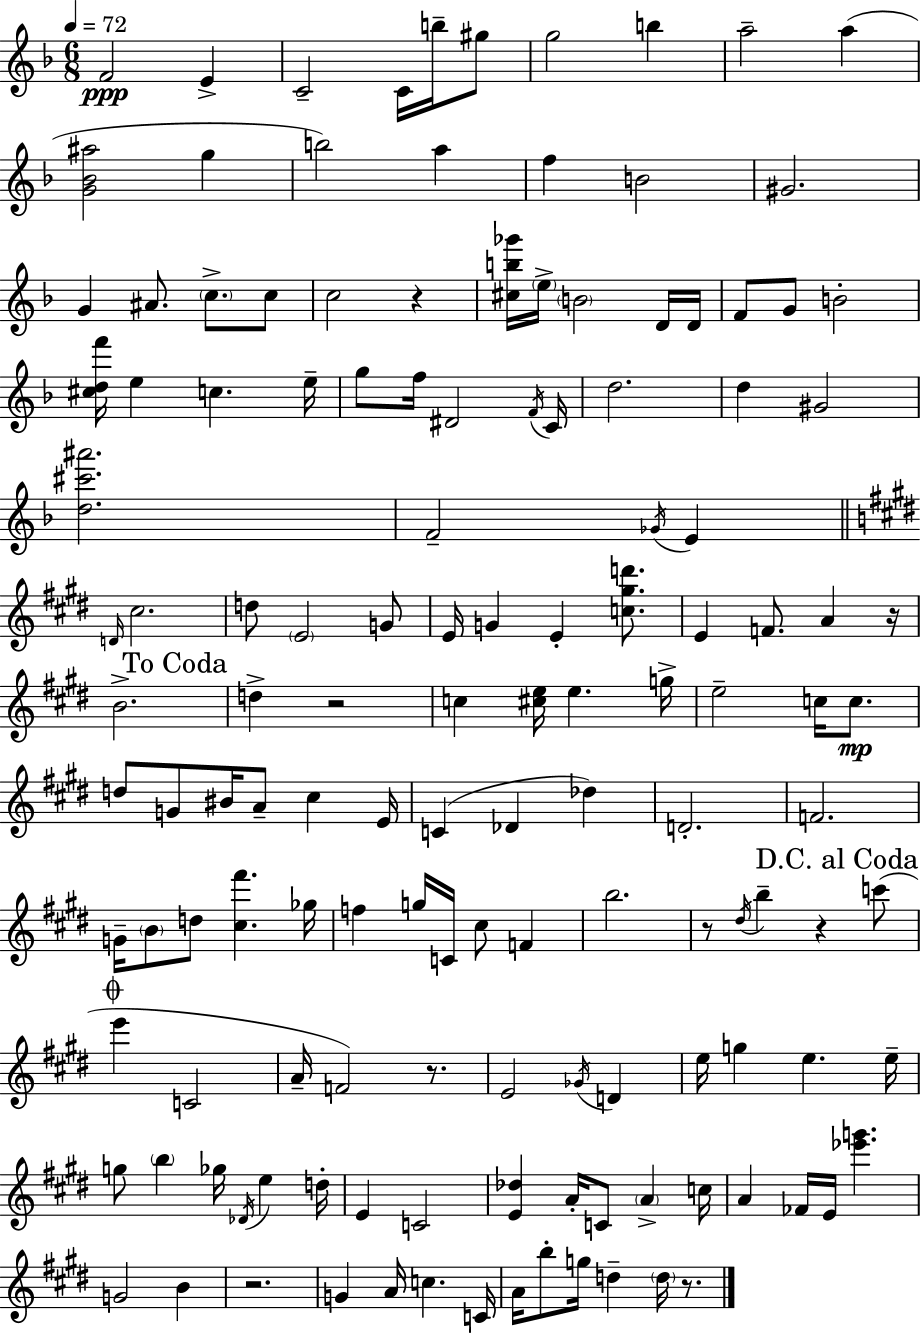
{
  \clef treble
  \numericTimeSignature
  \time 6/8
  \key d \minor
  \tempo 4 = 72
  f'2\ppp e'4-> | c'2-- c'16 b''16-- gis''8 | g''2 b''4 | a''2-- a''4( | \break <g' bes' ais''>2 g''4 | b''2) a''4 | f''4 b'2 | gis'2. | \break g'4 ais'8. \parenthesize c''8.-> c''8 | c''2 r4 | <cis'' b'' ges'''>16 \parenthesize e''16-> \parenthesize b'2 d'16 d'16 | f'8 g'8 b'2-. | \break <cis'' d'' f'''>16 e''4 c''4. e''16-- | g''8 f''16 dis'2 \acciaccatura { f'16 } c'16 | d''2. | d''4 gis'2 | \break <d'' cis''' ais'''>2. | f'2-- \acciaccatura { ges'16 } e'4 | \bar "||" \break \key e \major \grace { d'16 } cis''2. | d''8 \parenthesize e'2 g'8 | e'16 g'4 e'4-. <c'' gis'' d'''>8. | e'4 f'8. a'4 r16 | \break b'2.-> | \once \override Score.RehearsalMark.break-visibility = #begin-of-line-invisible \once \override Score.RehearsalMark.self-alignment-X = #RIGHT \mark "To Coda" d''4-> r2 | c''4 <cis'' e''>16 e''4. g''16-> | e''2-- c''16 c''8.\mp | \break d''8 g'8 bis'16 a'8-- cis''4 e'16 | c'4( des'4 des''4) | d'2.-. | f'2. | \break g'16-- \parenthesize b'8 d''8 <cis'' fis'''>4. ges''16 | f''4 g''16 c'16 cis''8 f'4 | b''2. | r8 \acciaccatura { dis''16 } b''4-- r4 c'''8( | \break \once \override Score.RehearsalMark.break-visibility = #begin-of-line-invisible \once \override Score.RehearsalMark.self-alignment-X = #RIGHT \mark "D.C. al Coda" <>^\markup { \musicglyph "scripts.coda" } e'''4 c'2 | a'16-- f'2) r8. | e'2 \acciaccatura { ges'16 } d'4 | e''16 g''4 e''4. e''16-- | \break g''8 \parenthesize b''4 ges''16 \acciaccatura { des'16 } e''4 d''16-. | e'4 c'2 | <e' des''>4 a'16-. c'8 \parenthesize a'4-> c''16 | a'4 fes'16 e'16 <ees''' g'''>4. | \break g'2 b'4 | r2. | g'4 a'16 c''4. c'16 | a'16 b''8-. g''16 d''4-- \parenthesize d''16 r8. | \break \bar "|."
}